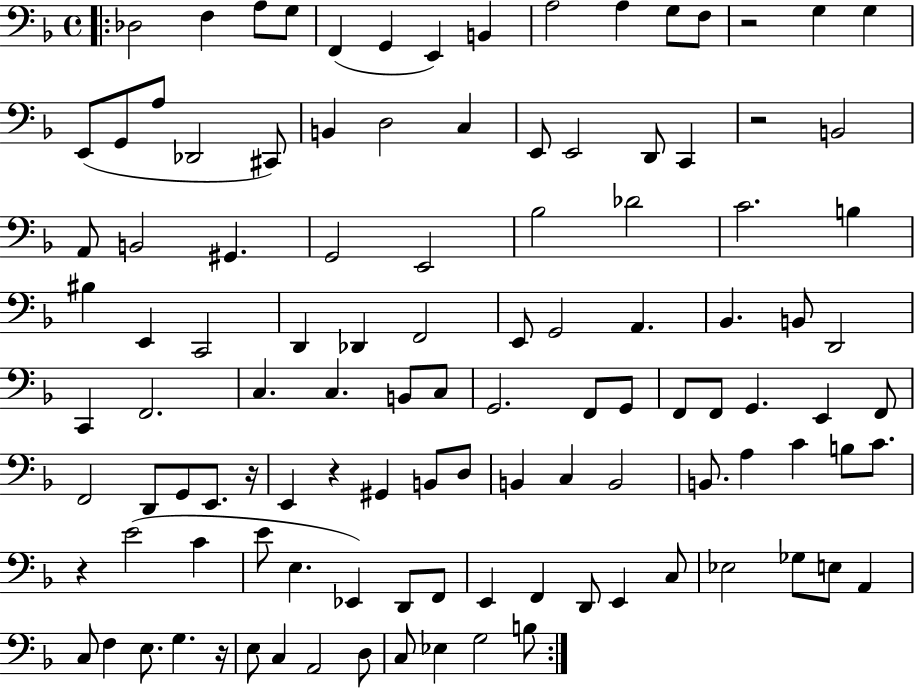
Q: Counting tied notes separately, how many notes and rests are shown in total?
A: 112